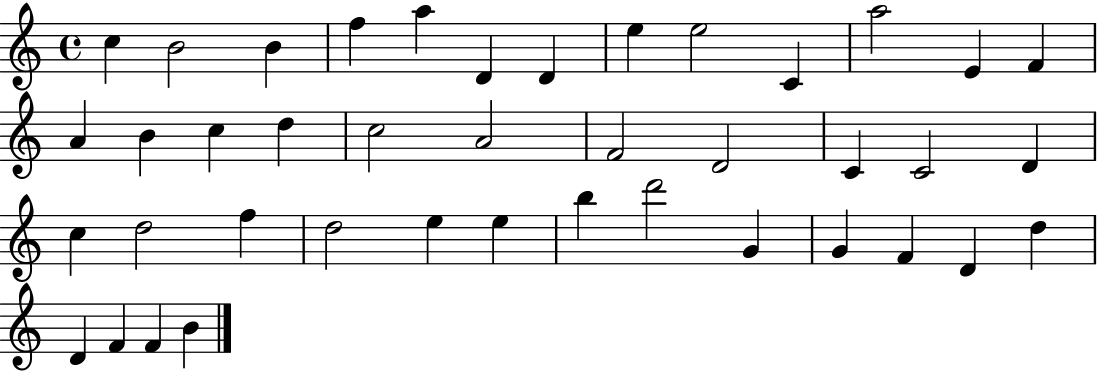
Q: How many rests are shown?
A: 0